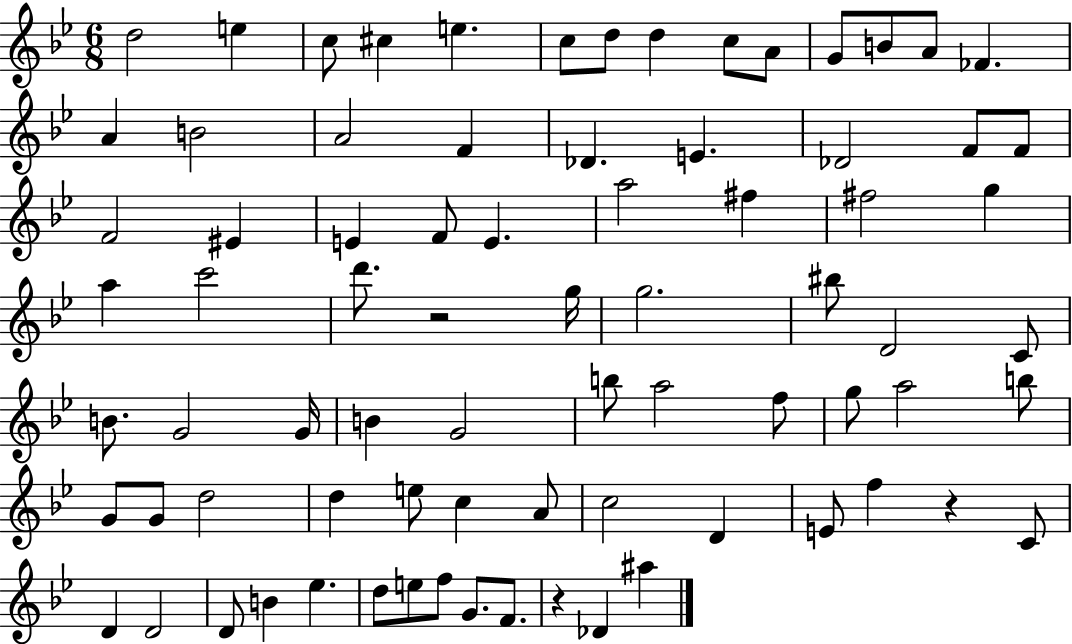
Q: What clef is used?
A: treble